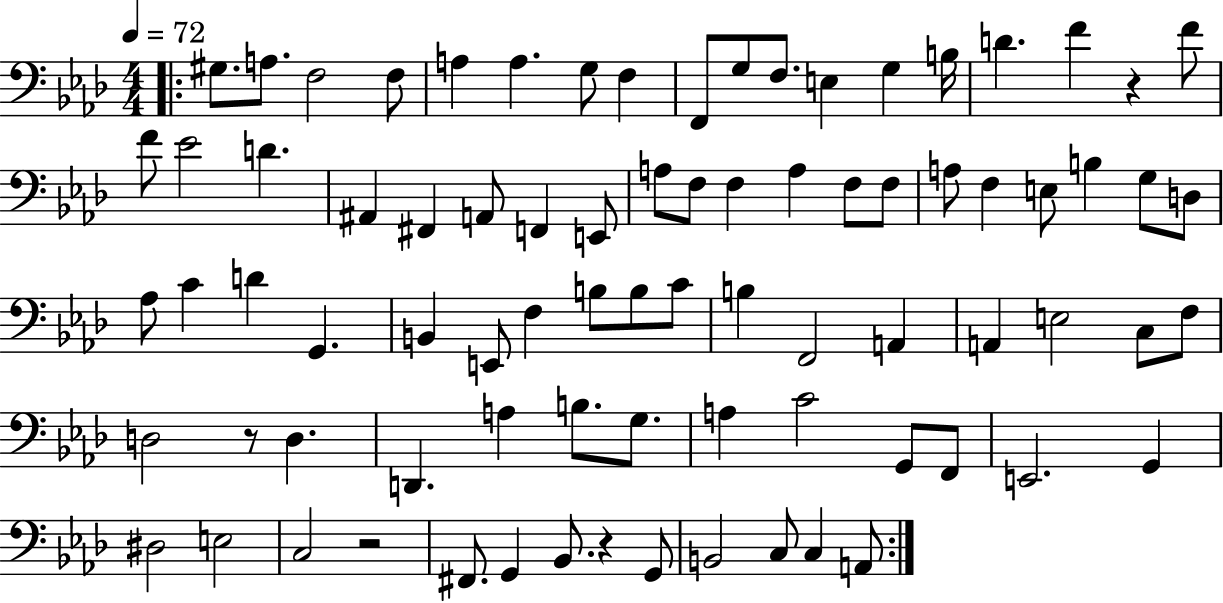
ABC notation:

X:1
T:
M:4/4
L:1/8
Q:1/4=72
K:Ab clef=bass
|: ^G,3/2 =A,3/2 F,4 F, | =A,2 =A,3 G, F,2 | F,, G, F,3/2 =E,2 G,2 =B,/2 | =D3 F2 z2 F |
F E4 =D3 | ^A,,2 ^F,,2 =A,, =F,,2 =E,, | =A, F, F,2 =A,2 F, F, | =A, F,2 =E, =B,2 G, =D, |
A, C2 =D2 G,,3 | =B,,2 =E,, F,2 =B, =B, C | =B,2 F,,4 =A,,2 | =A,,2 =E,4 C, F, |
=D,4 z =D,3 | =D,,3 =A,2 =B,3/2 G,3/2 | =A,2 C4 G,, F,, | =E,,6 G,,2 |
^D,4 =E,4 | C,4 z4 | ^F,,3/2 G,,2 B,,3/2 z2 G,, | =B,,4 C, C,2 =A,, :|